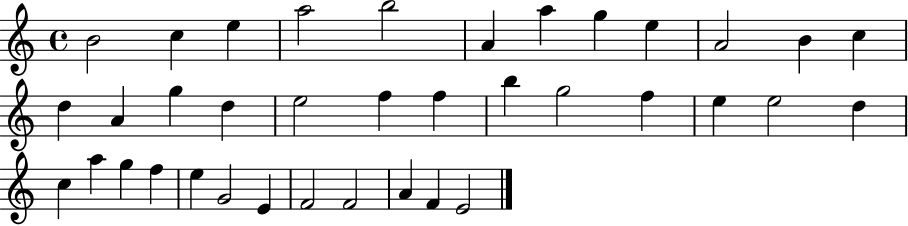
B4/h C5/q E5/q A5/h B5/h A4/q A5/q G5/q E5/q A4/h B4/q C5/q D5/q A4/q G5/q D5/q E5/h F5/q F5/q B5/q G5/h F5/q E5/q E5/h D5/q C5/q A5/q G5/q F5/q E5/q G4/h E4/q F4/h F4/h A4/q F4/q E4/h